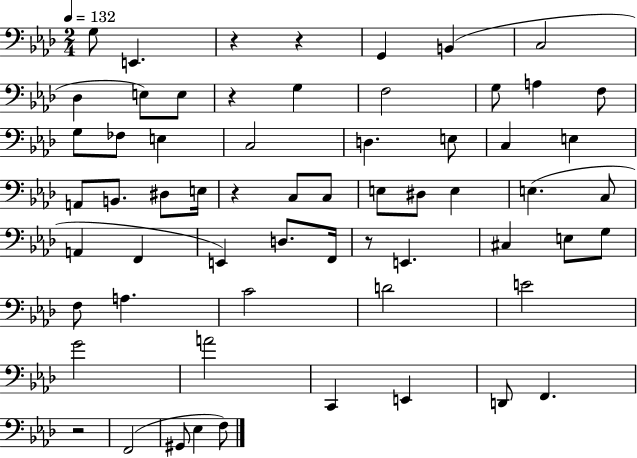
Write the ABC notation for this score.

X:1
T:
M:2/4
L:1/8
Q:1/4=132
K:Ab clef=bass
G, =E,,3 | z2 z2 | G,,2 (=B,,2 | C,4 |
D,2 =E,) =E, | z2 G,2 | F,4 | G, =A,2 F, |
G, _F, =E,2 | C,4 | =D,3 =E, | C,2 =E,2 |
=A,, =B,,3/2 ^D, =E,/2 | z2 C, C, | =E, ^D, =E,2 | (=E,3 C, |
=A,,2 F,,2 | =E,,2) =D,3/2 F,,/2 | z =E,,3 | ^C,2 =E, G, |
F, =A,3 | C4 | =D4 | =E4 |
G4 | =A4 | C,,2 =E,,2 | =D,, F,,3 |
z4 | (F,,4 | ^G,, E,2 F,) |]